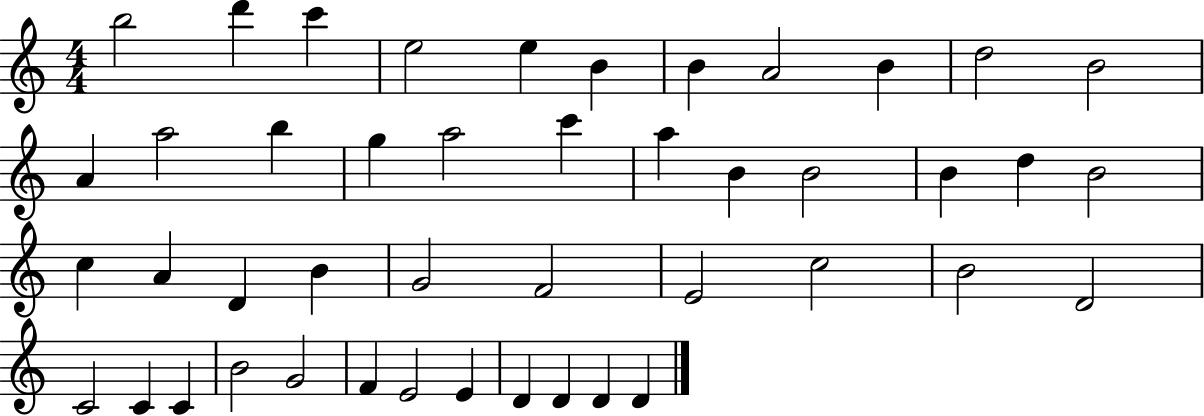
B5/h D6/q C6/q E5/h E5/q B4/q B4/q A4/h B4/q D5/h B4/h A4/q A5/h B5/q G5/q A5/h C6/q A5/q B4/q B4/h B4/q D5/q B4/h C5/q A4/q D4/q B4/q G4/h F4/h E4/h C5/h B4/h D4/h C4/h C4/q C4/q B4/h G4/h F4/q E4/h E4/q D4/q D4/q D4/q D4/q